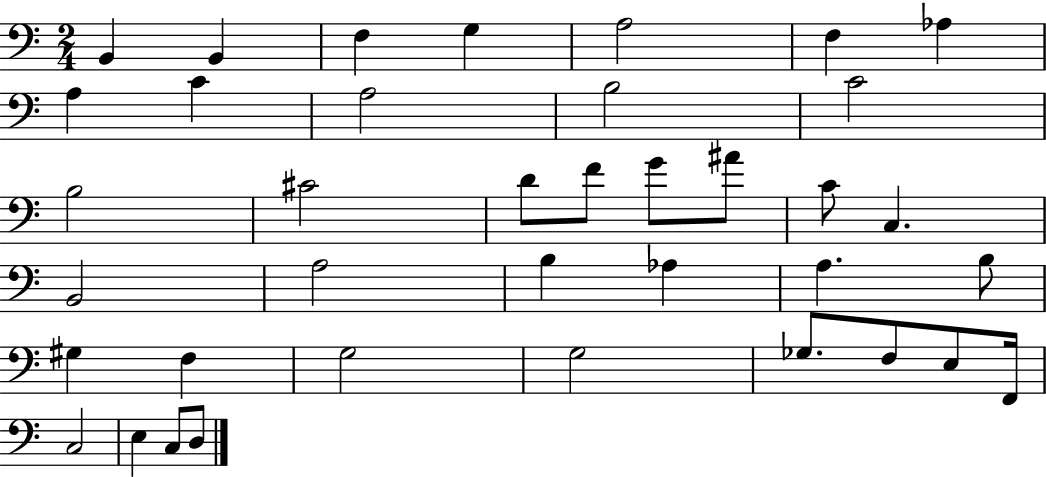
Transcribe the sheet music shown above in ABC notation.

X:1
T:
M:2/4
L:1/8
K:C clef=bass
B,,2 B,,2 | F,2 G,2 | A,4 | F,2 _A,2 |
A,2 C2 | A,4 | B,4 | C4 |
B,4 | ^C4 | D F G ^A | C C,3 |
B,,4 | A,4 | B,2 _A,2 | A,3 B, |
^G,2 F,2 | G,4 | G,4 | _G,3/2 F, E, F,,/2 |
C,4 | E,2 C, D, |]